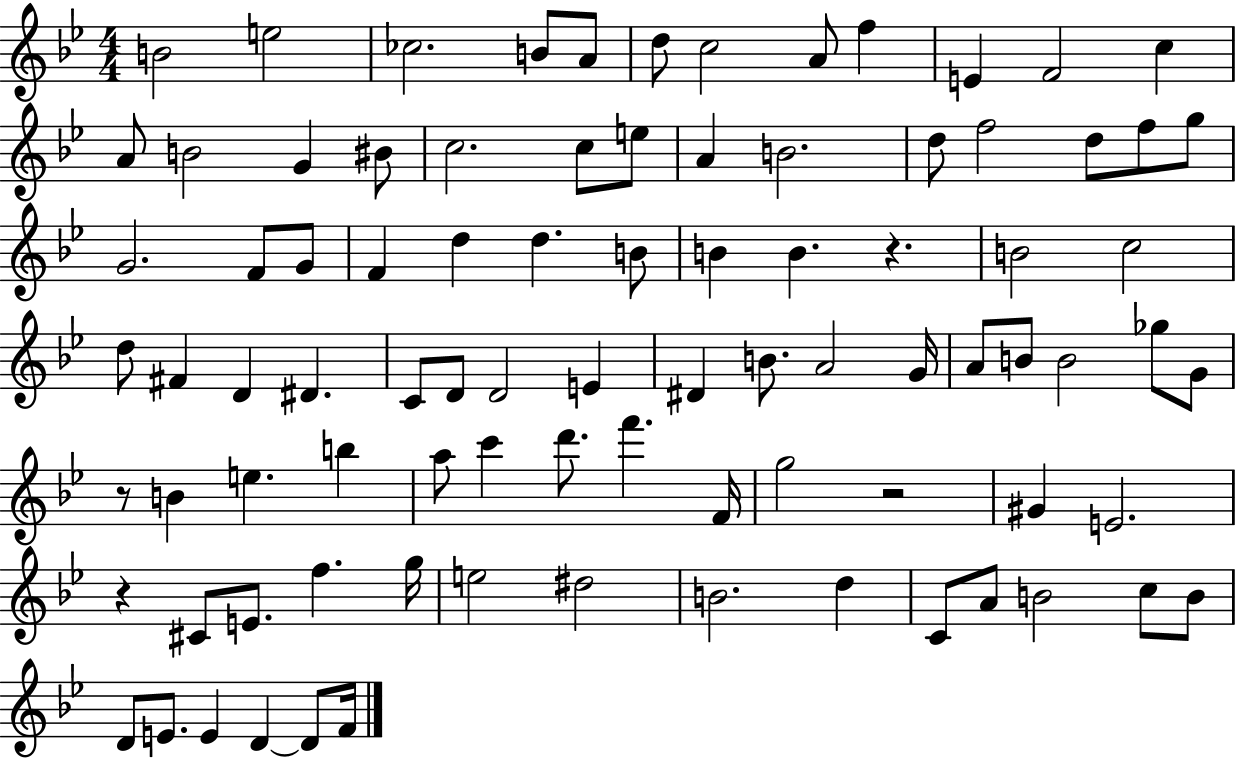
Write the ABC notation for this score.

X:1
T:
M:4/4
L:1/8
K:Bb
=B4 =e4 | _c6 =B A | d c4 A f2 | =E2 F4 c2 |
A =B4 G2 ^B | c6 c =e | A2 =B6 | d f4 d f g |
G6 F G | F2 d2 d3 =B | =B2 =B3 z3 | =B4 c4 |
d ^F2 D2 ^D3 | C D D4 =E2 | ^D2 =B3/2 A4 G/2 | A =B =B4 _g =G |
z =B2 =e3 =b2 | a c'2 d'3/2 f'3 F/2 | g4 z4 | ^G2 =E6 |
z2 ^C =E3/2 f3 g/2 | =e4 ^d4 | =B6 d2 | C A =B4 c =B |
D =E3/2 =E2 D2- D F/2 |]